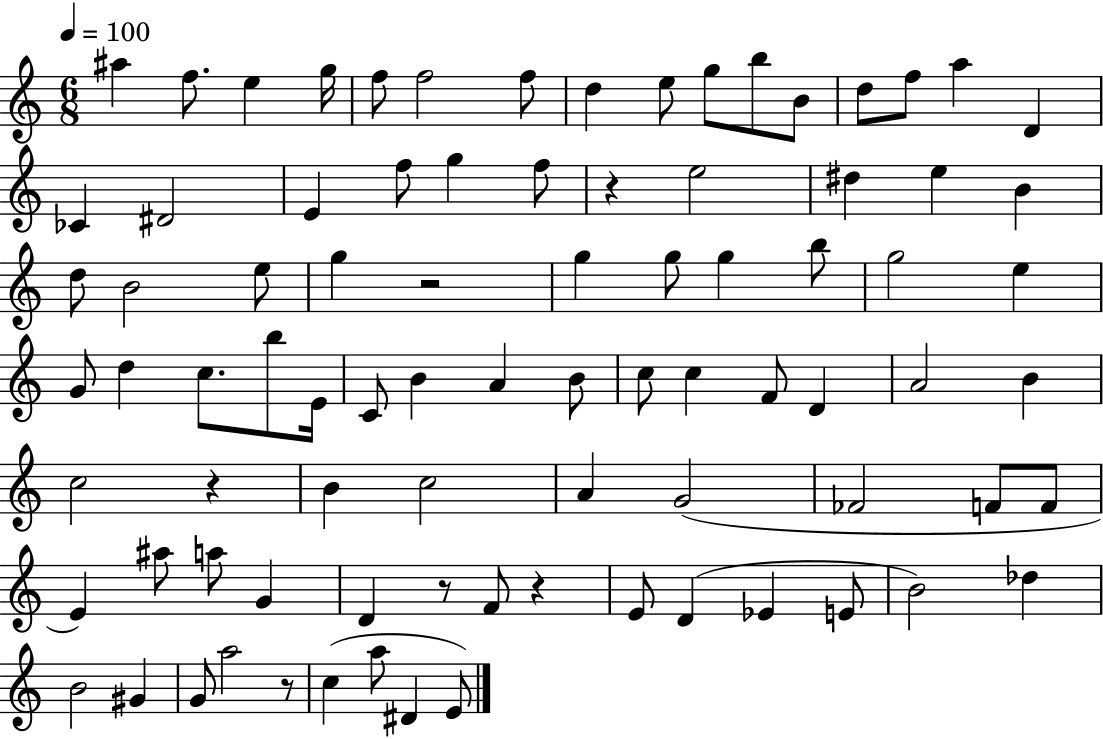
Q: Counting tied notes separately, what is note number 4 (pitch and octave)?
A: G5